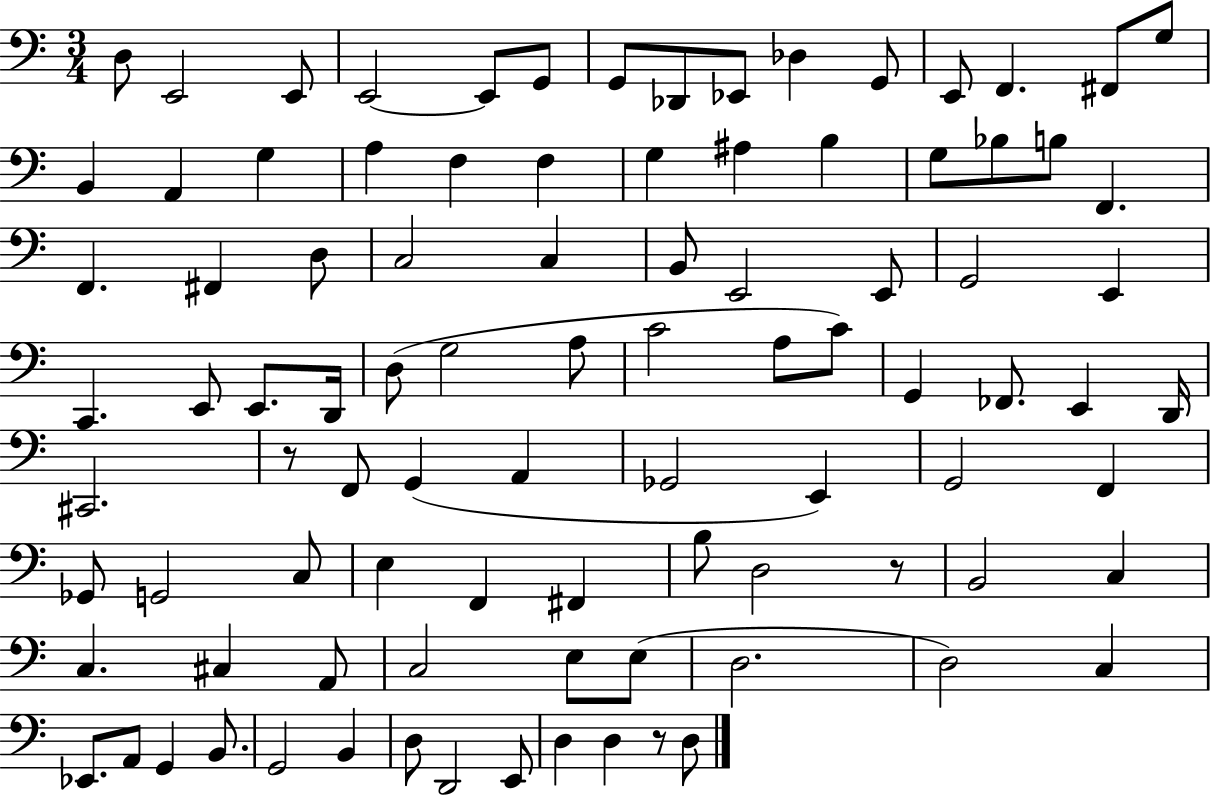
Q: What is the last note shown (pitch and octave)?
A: D3